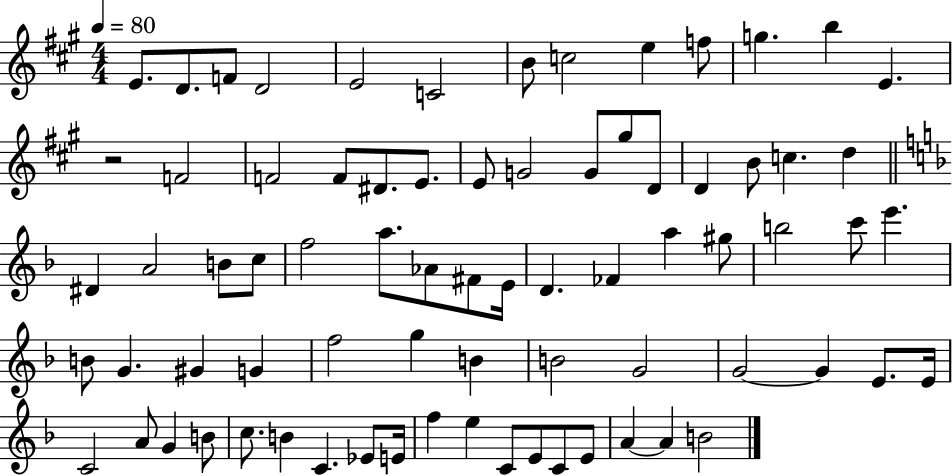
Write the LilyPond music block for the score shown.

{
  \clef treble
  \numericTimeSignature
  \time 4/4
  \key a \major
  \tempo 4 = 80
  e'8. d'8. f'8 d'2 | e'2 c'2 | b'8 c''2 e''4 f''8 | g''4. b''4 e'4. | \break r2 f'2 | f'2 f'8 dis'8. e'8. | e'8 g'2 g'8 gis''8 d'8 | d'4 b'8 c''4. d''4 | \break \bar "||" \break \key f \major dis'4 a'2 b'8 c''8 | f''2 a''8. aes'8 fis'8 e'16 | d'4. fes'4 a''4 gis''8 | b''2 c'''8 e'''4. | \break b'8 g'4. gis'4 g'4 | f''2 g''4 b'4 | b'2 g'2 | g'2~ g'4 e'8. e'16 | \break c'2 a'8 g'4 b'8 | c''8. b'4 c'4. ees'8 e'16 | f''4 e''4 c'8 e'8 c'8 e'8 | a'4~ a'4 b'2 | \break \bar "|."
}